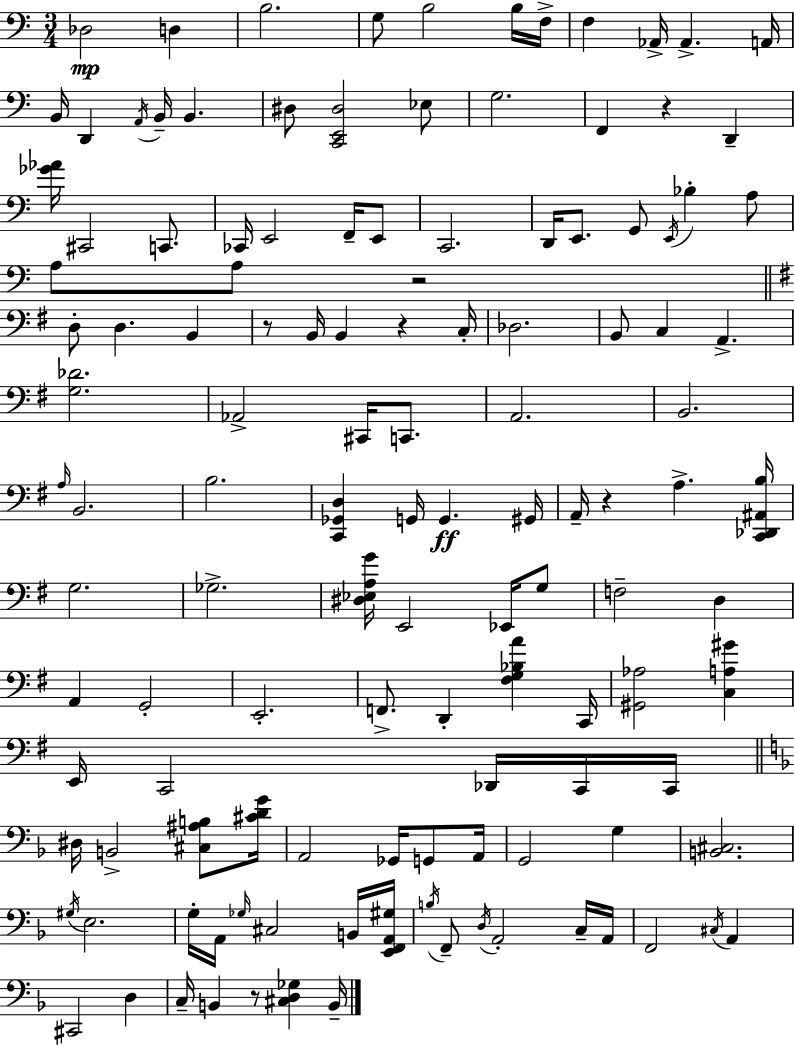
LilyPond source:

{
  \clef bass
  \numericTimeSignature
  \time 3/4
  \key c \major
  des2\mp d4 | b2. | g8 b2 b16 f16-> | f4 aes,16-> aes,4.-> a,16 | \break b,16 d,4 \acciaccatura { a,16 } b,16-- b,4. | dis8 <c, e, dis>2 ees8 | g2. | f,4 r4 d,4-- | \break <ges' aes'>16 cis,2 c,8. | ces,16 e,2 f,16-- e,8 | c,2. | d,16 e,8. g,8 \acciaccatura { e,16 } bes4-. a8 | \break a8 a8 r2 | \bar "||" \break \key g \major d8-. d4. b,4 | r8 b,16 b,4 r4 c16-. | des2. | b,8 c4 a,4.-> | \break <g des'>2. | aes,2-> cis,16 c,8. | a,2. | b,2. | \break \grace { a16 } b,2. | b2. | <c, ges, d>4 g,16 g,4.\ff gis,16 | a,16-- r4 a4.-> <c, des, ais, b>16 | \break g2. | ges2.-> | <dis ees a g'>16 e,2 ees,16 g8 | f2-- d4 | \break a,4 g,2-. | e,2.-. | f,8.-> d,4-. <fis g bes a'>4 c,16 | <gis, aes>2 <c a gis'>4 | \break e,16 c,2 des,16 c,16 c,16 | \bar "||" \break \key f \major dis16 b,2-> <cis ais b>8 <cis' d' g'>16 | a,2 ges,16 g,8 a,16 | g,2 g4 | <b, cis>2. | \break \acciaccatura { gis16 } e2. | g16-. a,16 \grace { ges16 } cis2 b,16 <e, f, a, gis>16 | \acciaccatura { b16 } f,8-- \acciaccatura { d16 } a,2-. c16-- a,16 | f,2 \acciaccatura { cis16 } a,4 | \break cis,2 d4 | c16-- b,4 r8 <cis d ges>4 b,16-- | \bar "|."
}